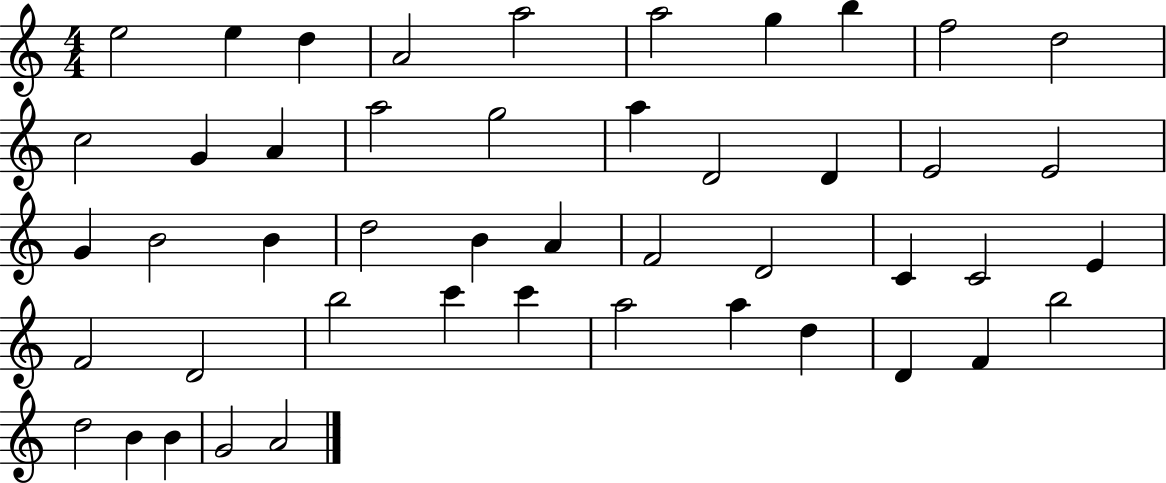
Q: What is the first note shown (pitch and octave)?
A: E5